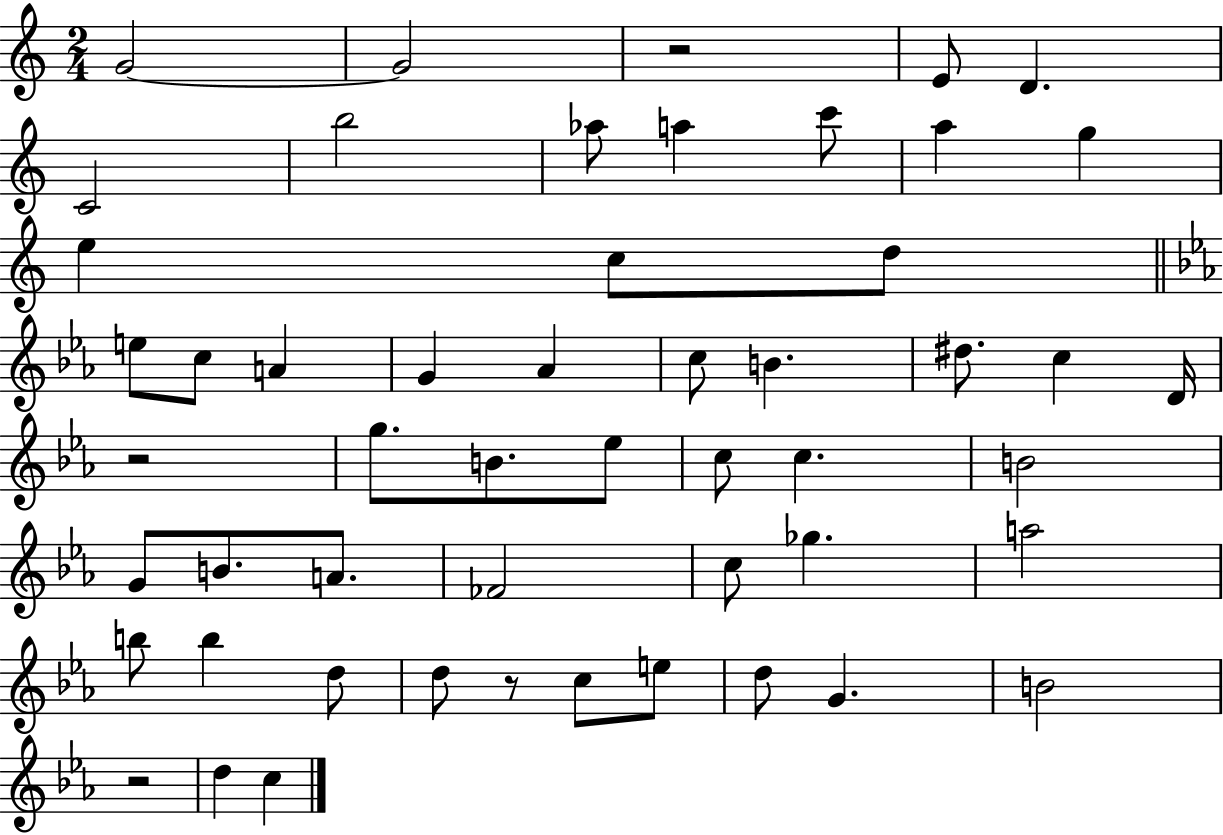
G4/h G4/h R/h E4/e D4/q. C4/h B5/h Ab5/e A5/q C6/e A5/q G5/q E5/q C5/e D5/e E5/e C5/e A4/q G4/q Ab4/q C5/e B4/q. D#5/e. C5/q D4/s R/h G5/e. B4/e. Eb5/e C5/e C5/q. B4/h G4/e B4/e. A4/e. Fb4/h C5/e Gb5/q. A5/h B5/e B5/q D5/e D5/e R/e C5/e E5/e D5/e G4/q. B4/h R/h D5/q C5/q